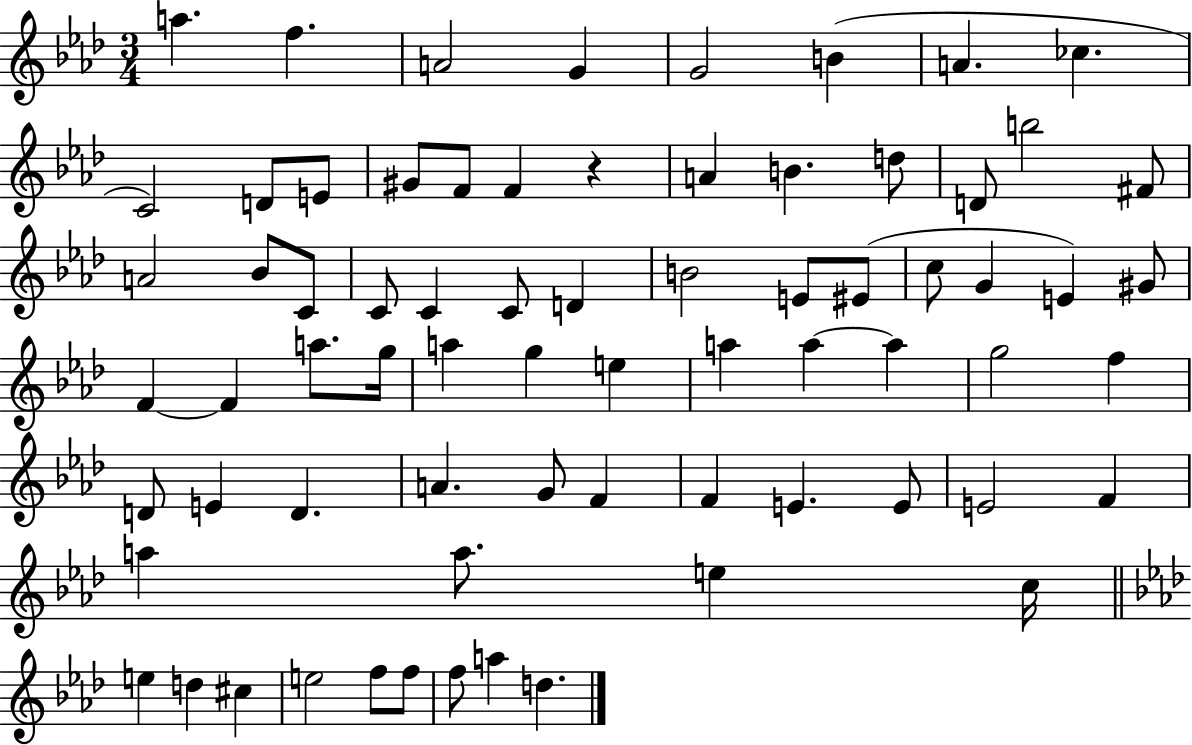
A5/q. F5/q. A4/h G4/q G4/h B4/q A4/q. Cb5/q. C4/h D4/e E4/e G#4/e F4/e F4/q R/q A4/q B4/q. D5/e D4/e B5/h F#4/e A4/h Bb4/e C4/e C4/e C4/q C4/e D4/q B4/h E4/e E#4/e C5/e G4/q E4/q G#4/e F4/q F4/q A5/e. G5/s A5/q G5/q E5/q A5/q A5/q A5/q G5/h F5/q D4/e E4/q D4/q. A4/q. G4/e F4/q F4/q E4/q. E4/e E4/h F4/q A5/q A5/e. E5/q C5/s E5/q D5/q C#5/q E5/h F5/e F5/e F5/e A5/q D5/q.